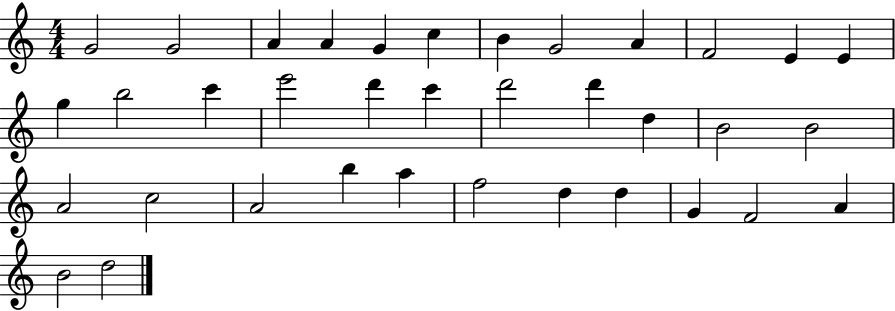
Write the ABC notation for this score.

X:1
T:
M:4/4
L:1/8
K:C
G4 G4 | A2 A2 G2 c2 | B2 G4 A2 | F4 E2 E2 |
g2 b4 c'2 | e'4 d'2 c'2 | d'4 d'2 d2 | B4 B4 |
A4 c4 | A4 b2 a2 | f4 d2 d2 | G2 F4 A2 |
B4 d4 |]